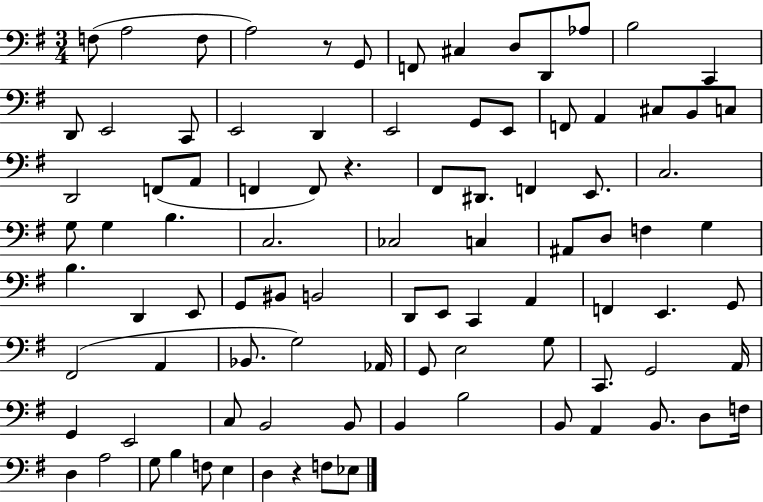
F3/e A3/h F3/e A3/h R/e G2/e F2/e C#3/q D3/e D2/e Ab3/e B3/h C2/q D2/e E2/h C2/e E2/h D2/q E2/h G2/e E2/e F2/e A2/q C#3/e B2/e C3/e D2/h F2/e A2/e F2/q F2/e R/q. F#2/e D#2/e. F2/q E2/e. C3/h. G3/e G3/q B3/q. C3/h. Cb3/h C3/q A#2/e D3/e F3/q G3/q B3/q. D2/q E2/e G2/e B#2/e B2/h D2/e E2/e C2/q A2/q F2/q E2/q. G2/e F#2/h A2/q Bb2/e. G3/h Ab2/s G2/e E3/h G3/e C2/e. G2/h A2/s G2/q E2/h C3/e B2/h B2/e B2/q B3/h B2/e A2/q B2/e. D3/e F3/s D3/q A3/h G3/e B3/q F3/e E3/q D3/q R/q F3/e Eb3/e